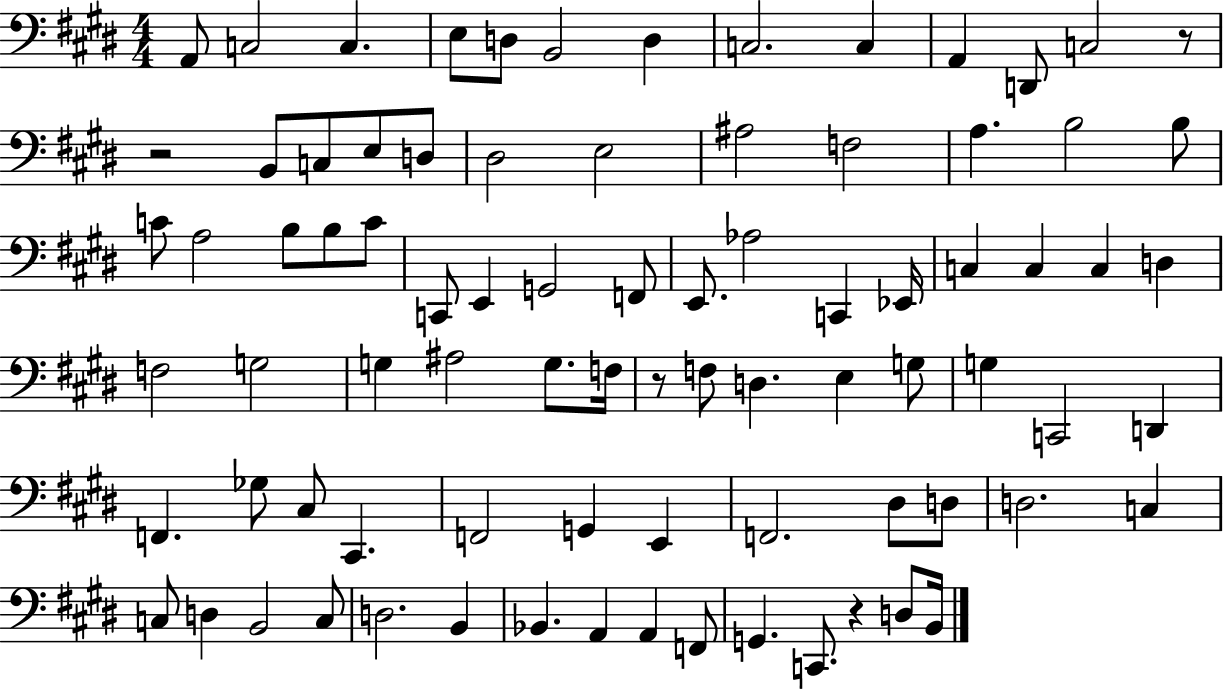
{
  \clef bass
  \numericTimeSignature
  \time 4/4
  \key e \major
  a,8 c2 c4. | e8 d8 b,2 d4 | c2. c4 | a,4 d,8 c2 r8 | \break r2 b,8 c8 e8 d8 | dis2 e2 | ais2 f2 | a4. b2 b8 | \break c'8 a2 b8 b8 c'8 | c,8 e,4 g,2 f,8 | e,8. aes2 c,4 ees,16 | c4 c4 c4 d4 | \break f2 g2 | g4 ais2 g8. f16 | r8 f8 d4. e4 g8 | g4 c,2 d,4 | \break f,4. ges8 cis8 cis,4. | f,2 g,4 e,4 | f,2. dis8 d8 | d2. c4 | \break c8 d4 b,2 c8 | d2. b,4 | bes,4. a,4 a,4 f,8 | g,4. c,8. r4 d8 b,16 | \break \bar "|."
}